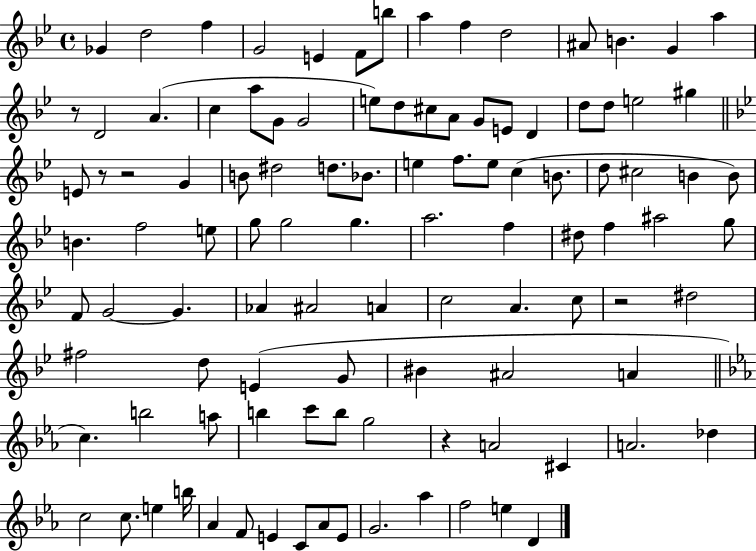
X:1
T:
M:C
L:1/8
K:Bb
_G2 d4 f2 | G4 =E2 F =b | a2 f2 d4 | ^A =B3 G2 =a2 |
z D4 (A3 | c2 a G G4 | =e) d ^c A G =E D2 | d d =e4 ^g2 ||
K:Bb
=E z z4 G2 | =B ^d4 =d3/2 _B3/2 | =e2 f3/2 =e (c2 =B3/2 | d ^c4 =B2 =B) |
=B3 f4 =e | g g4 g3 | a6 f2 | ^d f2 ^a4 g |
F G4- G3 | _A2 ^A4 =A2 | c4 A3 c | z4 ^d4 |
^f4 d (=E2 G | ^B2 ^A4 =A2 ||
K:Cm
c3) =b4 =a | =b2 c' =b g4 | z2 =A4 ^C2 | =A6 _d2 |
c4 c3/2 =e2 =b/2 | A2 F =E2 C A =E | G6 a2 | f4 =e2 D2 |]